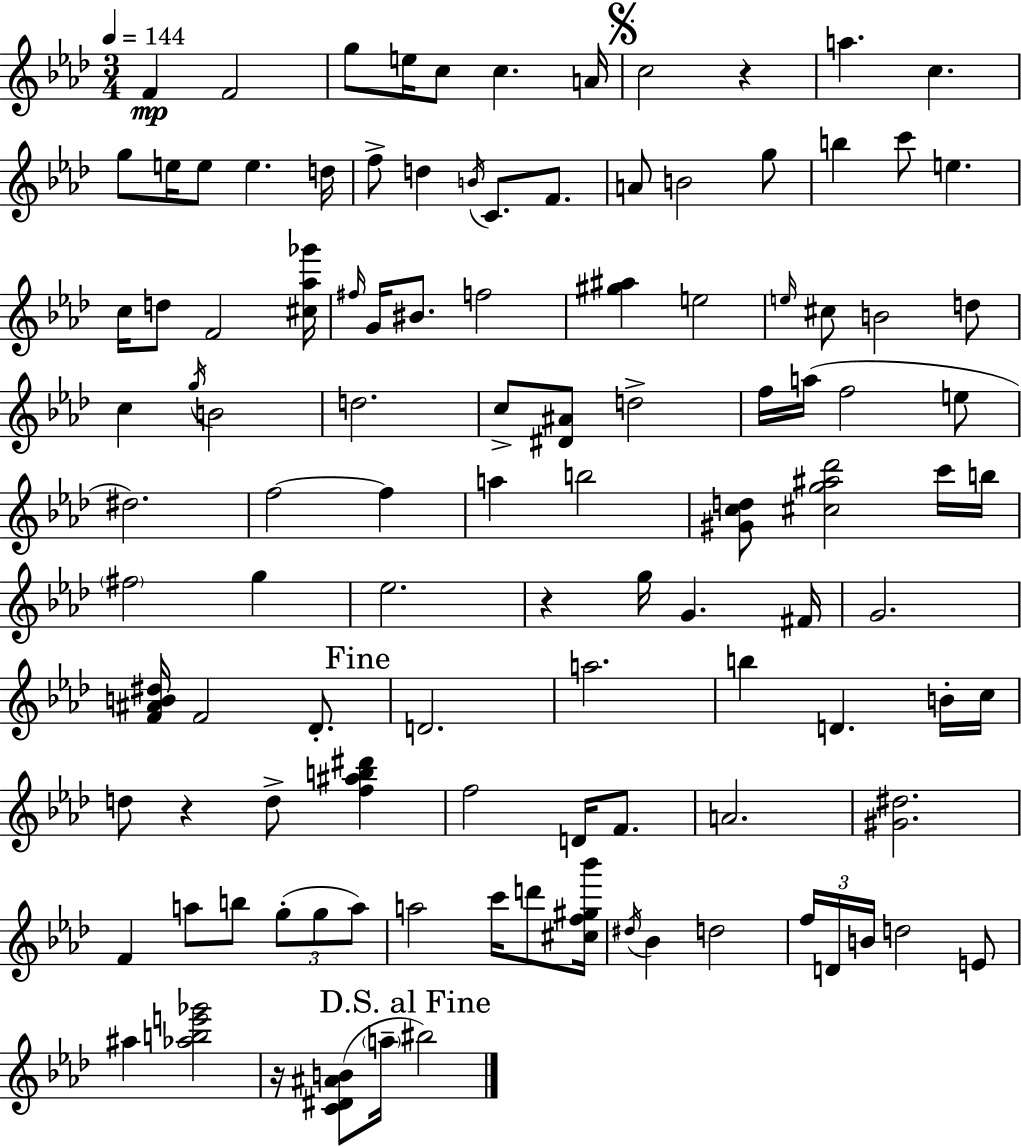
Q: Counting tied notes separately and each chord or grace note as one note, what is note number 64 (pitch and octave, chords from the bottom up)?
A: G5